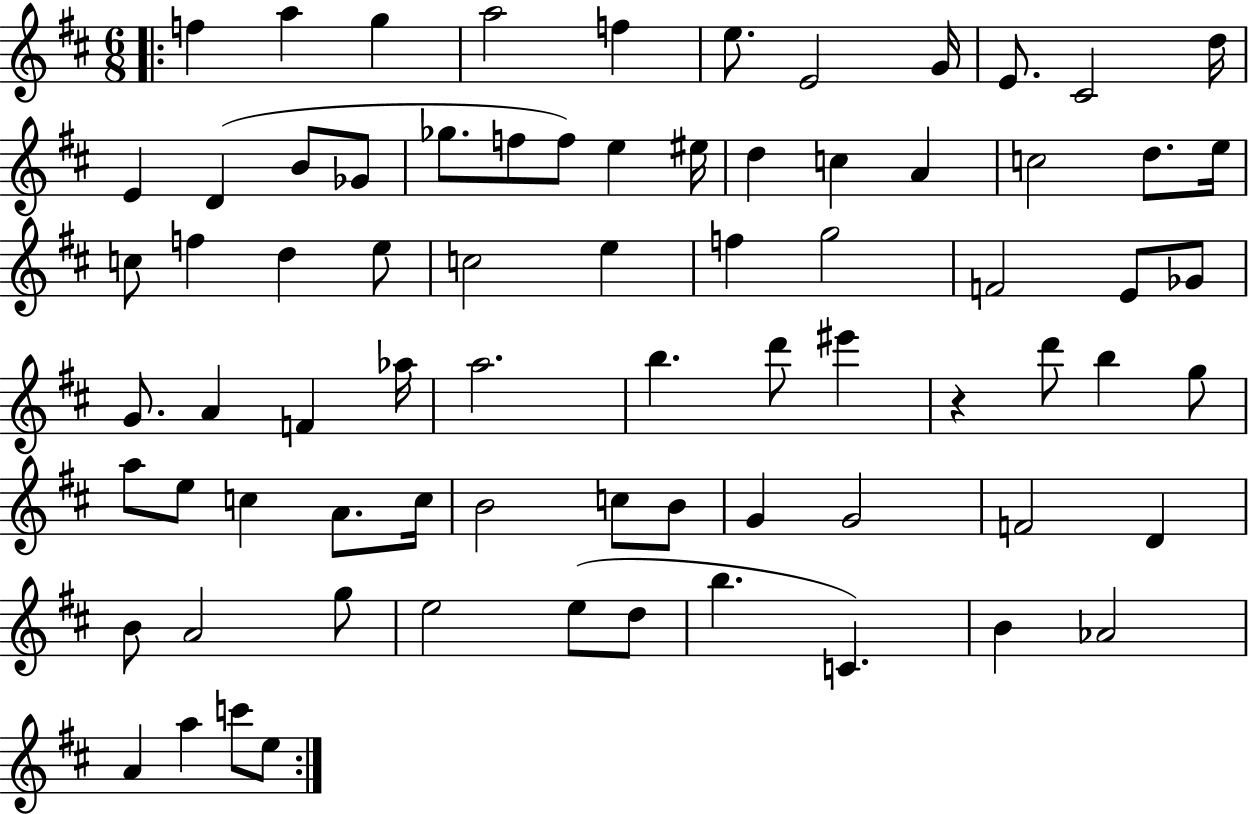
F5/q A5/q G5/q A5/h F5/q E5/e. E4/h G4/s E4/e. C#4/h D5/s E4/q D4/q B4/e Gb4/e Gb5/e. F5/e F5/e E5/q E#5/s D5/q C5/q A4/q C5/h D5/e. E5/s C5/e F5/q D5/q E5/e C5/h E5/q F5/q G5/h F4/h E4/e Gb4/e G4/e. A4/q F4/q Ab5/s A5/h. B5/q. D6/e E#6/q R/q D6/e B5/q G5/e A5/e E5/e C5/q A4/e. C5/s B4/h C5/e B4/e G4/q G4/h F4/h D4/q B4/e A4/h G5/e E5/h E5/e D5/e B5/q. C4/q. B4/q Ab4/h A4/q A5/q C6/e E5/e